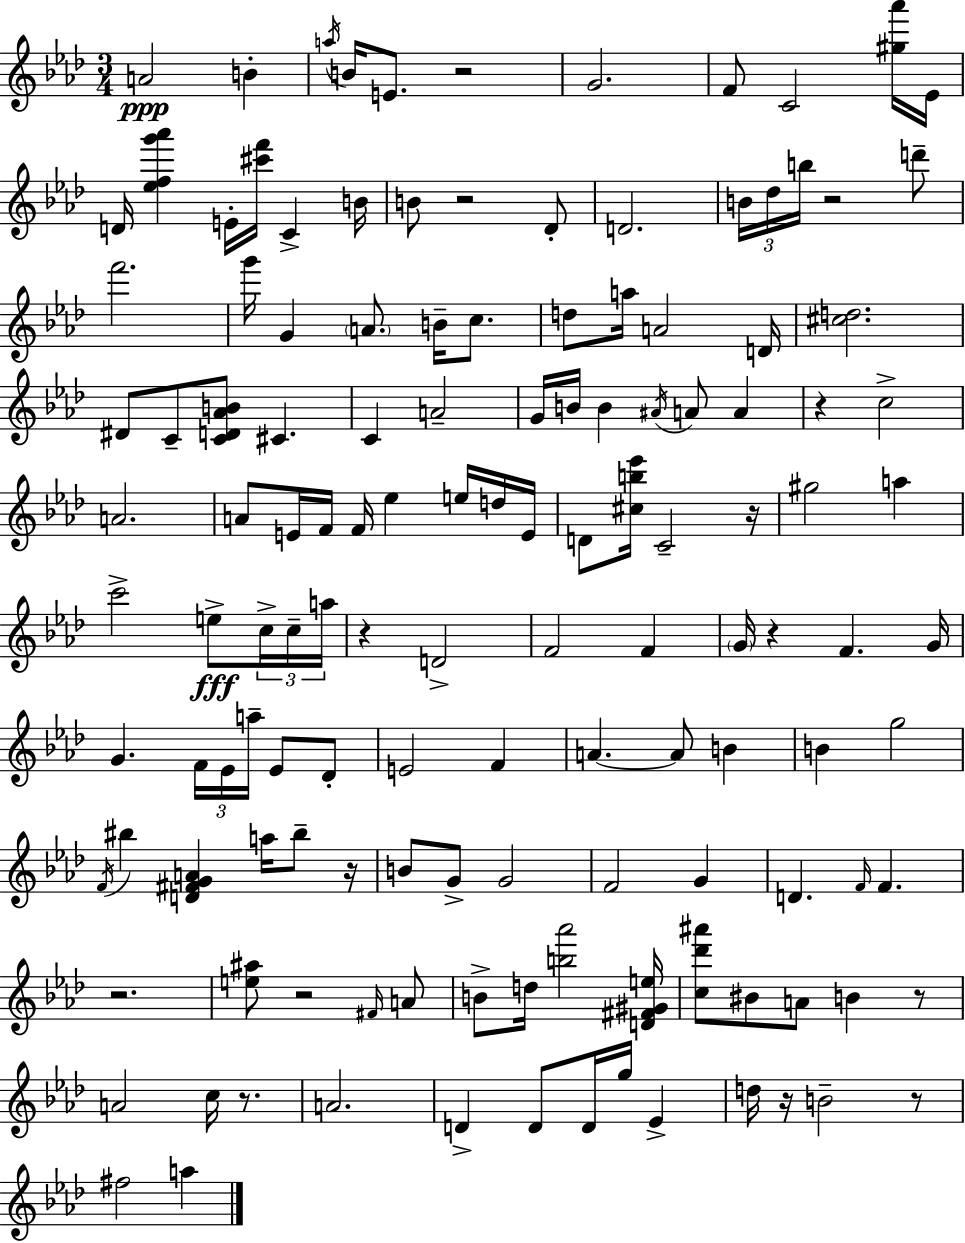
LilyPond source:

{
  \clef treble
  \numericTimeSignature
  \time 3/4
  \key aes \major
  a'2\ppp b'4-. | \acciaccatura { a''16 } b'16 e'8. r2 | g'2. | f'8 c'2 <gis'' aes'''>16 ees'16 | \break d'16 <ees'' f'' g''' aes'''>4 e'16-. <cis''' f'''>16 c'4-> b'16 | b'8 r2 des'8-. | d'2. | \tuplet 3/2 { b'16 des''16 b''16 } r2 d'''8-- | \break f'''2. | g'''16 g'4 \parenthesize a'8. b'16-- c''8. | d''8 a''16 a'2 d'16 | <cis'' d''>2. | \break dis'8 c'8-- <c' d' aes' b'>8 cis'4. | c'4 a'2-- | g'16 b'16 b'4 \acciaccatura { ais'16 } a'8 a'4 | r4 c''2-> | \break a'2. | a'8 e'16 f'16 f'16 ees''4 e''16 d''16 e'16 | d'8 <cis'' b'' ees'''>16 c'2-- r16 | gis''2 a''4 | \break c'''2-> e''8->\fff \tuplet 3/2 { c''16-> c''16-- a''16 } | r4 d'2-> | f'2 f'4 | \parenthesize g'16 r4 f'4. g'16 | \break g'4. \tuplet 3/2 { f'16 ees'16 a''16-- } ees'8 des'8-. | e'2 f'4 | a'4.~ a'8 b'4 | b'4 g''2 | \break \acciaccatura { f'16 } bis''4 <d' fis' g' a'>4 a''16 bis''8-- r16 | b'8 g'8-> g'2 | f'2 g'4 | d'4. \grace { f'16 } f'4. | \break r2. | <e'' ais''>8 r2 \grace { fis'16 } a'8 | b'8-> d''16 <b'' aes'''>2 <d' fis' gis' e''>16 | <c'' des''' ais'''>8 bis'8 a'8 b'4 r8 | \break a'2 c''16 r8. | a'2. | d'4-> d'8 d'16 g''16 ees'4-> | d''16 r16 b'2-- r8 | \break fis''2 a''4 | \bar "|."
}